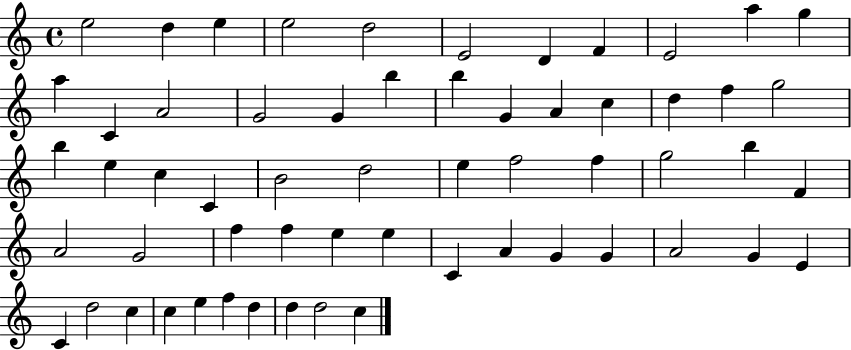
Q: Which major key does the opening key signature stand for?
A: C major